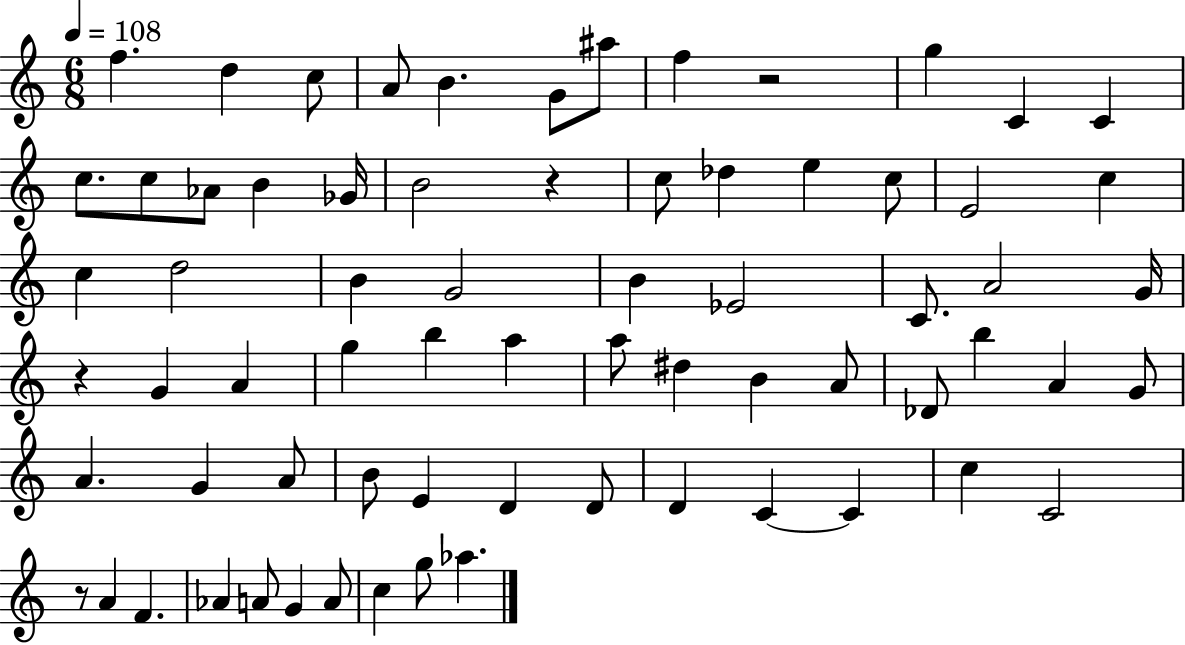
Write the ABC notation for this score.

X:1
T:
M:6/8
L:1/8
Q:1/4=108
K:C
f3 d2 c | A B3 G ^a | f2 z4 | g2 C2 C2 |
c3/2 c _A B2 _G/2 | B4 z2 | c _d2 e2 c | E4 c2 |
c2 d4 | B2 G4 | B2 _E4 | C3/2 A4 G/2 |
z2 G2 A2 | g2 b2 a2 | a ^d2 B2 A | _D b2 A2 G |
A3 G2 A | B E2 D2 D | D2 C2- C2 | c2 C4 |
z A2 F3 | _A2 =A G2 =A | c2 g _a3 |]